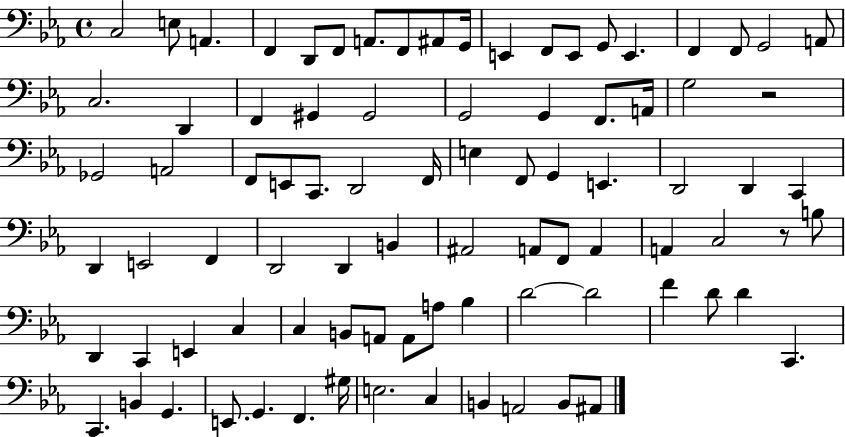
{
  \clef bass
  \time 4/4
  \defaultTimeSignature
  \key ees \major
  c2 e8 a,4. | f,4 d,8 f,8 a,8. f,8 ais,8 g,16 | e,4 f,8 e,8 g,8 e,4. | f,4 f,8 g,2 a,8 | \break c2. d,4 | f,4 gis,4 gis,2 | g,2 g,4 f,8. a,16 | g2 r2 | \break ges,2 a,2 | f,8 e,8 c,8. d,2 f,16 | e4 f,8 g,4 e,4. | d,2 d,4 c,4 | \break d,4 e,2 f,4 | d,2 d,4 b,4 | ais,2 a,8 f,8 a,4 | a,4 c2 r8 b8 | \break d,4 c,4 e,4 c4 | c4 b,8 a,8 a,8 a8 bes4 | d'2~ d'2 | f'4 d'8 d'4 c,4. | \break c,4. b,4 g,4. | e,8. g,4. f,4. gis16 | e2. c4 | b,4 a,2 b,8 ais,8 | \break \bar "|."
}